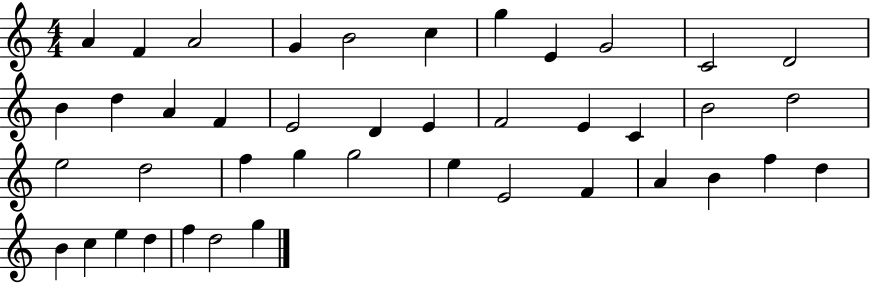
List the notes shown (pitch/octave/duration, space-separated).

A4/q F4/q A4/h G4/q B4/h C5/q G5/q E4/q G4/h C4/h D4/h B4/q D5/q A4/q F4/q E4/h D4/q E4/q F4/h E4/q C4/q B4/h D5/h E5/h D5/h F5/q G5/q G5/h E5/q E4/h F4/q A4/q B4/q F5/q D5/q B4/q C5/q E5/q D5/q F5/q D5/h G5/q